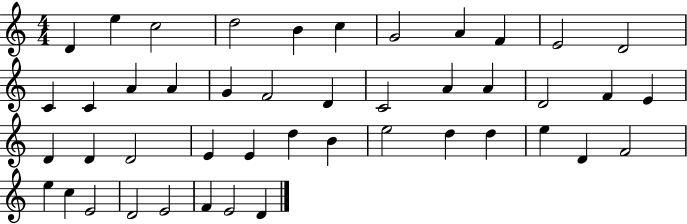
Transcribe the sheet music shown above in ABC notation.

X:1
T:
M:4/4
L:1/8
K:C
D2 e2 c4 | d4 B2 c2 | G4 A2 F2 | E4 D4 |
C2 C2 A2 A2 | G2 F4 D2 | C4 A2 A2 | D4 F2 E2 |
D2 D2 D4 | E2 E2 d2 B2 | e4 d2 d2 | e2 D2 F4 |
e2 c2 E4 | D4 E4 | F2 E4 D2 |]